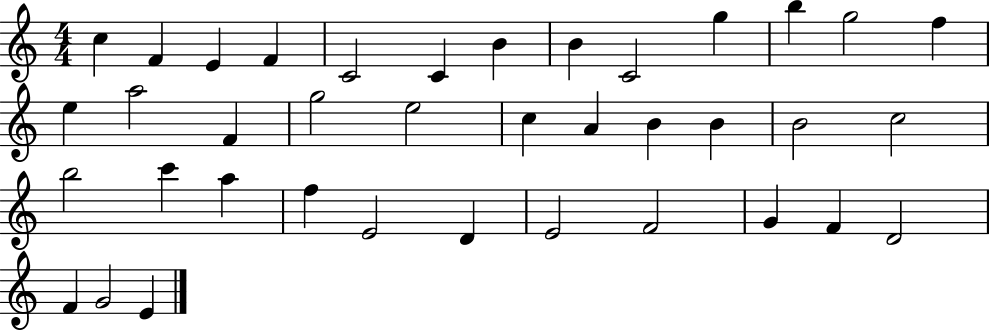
{
  \clef treble
  \numericTimeSignature
  \time 4/4
  \key c \major
  c''4 f'4 e'4 f'4 | c'2 c'4 b'4 | b'4 c'2 g''4 | b''4 g''2 f''4 | \break e''4 a''2 f'4 | g''2 e''2 | c''4 a'4 b'4 b'4 | b'2 c''2 | \break b''2 c'''4 a''4 | f''4 e'2 d'4 | e'2 f'2 | g'4 f'4 d'2 | \break f'4 g'2 e'4 | \bar "|."
}